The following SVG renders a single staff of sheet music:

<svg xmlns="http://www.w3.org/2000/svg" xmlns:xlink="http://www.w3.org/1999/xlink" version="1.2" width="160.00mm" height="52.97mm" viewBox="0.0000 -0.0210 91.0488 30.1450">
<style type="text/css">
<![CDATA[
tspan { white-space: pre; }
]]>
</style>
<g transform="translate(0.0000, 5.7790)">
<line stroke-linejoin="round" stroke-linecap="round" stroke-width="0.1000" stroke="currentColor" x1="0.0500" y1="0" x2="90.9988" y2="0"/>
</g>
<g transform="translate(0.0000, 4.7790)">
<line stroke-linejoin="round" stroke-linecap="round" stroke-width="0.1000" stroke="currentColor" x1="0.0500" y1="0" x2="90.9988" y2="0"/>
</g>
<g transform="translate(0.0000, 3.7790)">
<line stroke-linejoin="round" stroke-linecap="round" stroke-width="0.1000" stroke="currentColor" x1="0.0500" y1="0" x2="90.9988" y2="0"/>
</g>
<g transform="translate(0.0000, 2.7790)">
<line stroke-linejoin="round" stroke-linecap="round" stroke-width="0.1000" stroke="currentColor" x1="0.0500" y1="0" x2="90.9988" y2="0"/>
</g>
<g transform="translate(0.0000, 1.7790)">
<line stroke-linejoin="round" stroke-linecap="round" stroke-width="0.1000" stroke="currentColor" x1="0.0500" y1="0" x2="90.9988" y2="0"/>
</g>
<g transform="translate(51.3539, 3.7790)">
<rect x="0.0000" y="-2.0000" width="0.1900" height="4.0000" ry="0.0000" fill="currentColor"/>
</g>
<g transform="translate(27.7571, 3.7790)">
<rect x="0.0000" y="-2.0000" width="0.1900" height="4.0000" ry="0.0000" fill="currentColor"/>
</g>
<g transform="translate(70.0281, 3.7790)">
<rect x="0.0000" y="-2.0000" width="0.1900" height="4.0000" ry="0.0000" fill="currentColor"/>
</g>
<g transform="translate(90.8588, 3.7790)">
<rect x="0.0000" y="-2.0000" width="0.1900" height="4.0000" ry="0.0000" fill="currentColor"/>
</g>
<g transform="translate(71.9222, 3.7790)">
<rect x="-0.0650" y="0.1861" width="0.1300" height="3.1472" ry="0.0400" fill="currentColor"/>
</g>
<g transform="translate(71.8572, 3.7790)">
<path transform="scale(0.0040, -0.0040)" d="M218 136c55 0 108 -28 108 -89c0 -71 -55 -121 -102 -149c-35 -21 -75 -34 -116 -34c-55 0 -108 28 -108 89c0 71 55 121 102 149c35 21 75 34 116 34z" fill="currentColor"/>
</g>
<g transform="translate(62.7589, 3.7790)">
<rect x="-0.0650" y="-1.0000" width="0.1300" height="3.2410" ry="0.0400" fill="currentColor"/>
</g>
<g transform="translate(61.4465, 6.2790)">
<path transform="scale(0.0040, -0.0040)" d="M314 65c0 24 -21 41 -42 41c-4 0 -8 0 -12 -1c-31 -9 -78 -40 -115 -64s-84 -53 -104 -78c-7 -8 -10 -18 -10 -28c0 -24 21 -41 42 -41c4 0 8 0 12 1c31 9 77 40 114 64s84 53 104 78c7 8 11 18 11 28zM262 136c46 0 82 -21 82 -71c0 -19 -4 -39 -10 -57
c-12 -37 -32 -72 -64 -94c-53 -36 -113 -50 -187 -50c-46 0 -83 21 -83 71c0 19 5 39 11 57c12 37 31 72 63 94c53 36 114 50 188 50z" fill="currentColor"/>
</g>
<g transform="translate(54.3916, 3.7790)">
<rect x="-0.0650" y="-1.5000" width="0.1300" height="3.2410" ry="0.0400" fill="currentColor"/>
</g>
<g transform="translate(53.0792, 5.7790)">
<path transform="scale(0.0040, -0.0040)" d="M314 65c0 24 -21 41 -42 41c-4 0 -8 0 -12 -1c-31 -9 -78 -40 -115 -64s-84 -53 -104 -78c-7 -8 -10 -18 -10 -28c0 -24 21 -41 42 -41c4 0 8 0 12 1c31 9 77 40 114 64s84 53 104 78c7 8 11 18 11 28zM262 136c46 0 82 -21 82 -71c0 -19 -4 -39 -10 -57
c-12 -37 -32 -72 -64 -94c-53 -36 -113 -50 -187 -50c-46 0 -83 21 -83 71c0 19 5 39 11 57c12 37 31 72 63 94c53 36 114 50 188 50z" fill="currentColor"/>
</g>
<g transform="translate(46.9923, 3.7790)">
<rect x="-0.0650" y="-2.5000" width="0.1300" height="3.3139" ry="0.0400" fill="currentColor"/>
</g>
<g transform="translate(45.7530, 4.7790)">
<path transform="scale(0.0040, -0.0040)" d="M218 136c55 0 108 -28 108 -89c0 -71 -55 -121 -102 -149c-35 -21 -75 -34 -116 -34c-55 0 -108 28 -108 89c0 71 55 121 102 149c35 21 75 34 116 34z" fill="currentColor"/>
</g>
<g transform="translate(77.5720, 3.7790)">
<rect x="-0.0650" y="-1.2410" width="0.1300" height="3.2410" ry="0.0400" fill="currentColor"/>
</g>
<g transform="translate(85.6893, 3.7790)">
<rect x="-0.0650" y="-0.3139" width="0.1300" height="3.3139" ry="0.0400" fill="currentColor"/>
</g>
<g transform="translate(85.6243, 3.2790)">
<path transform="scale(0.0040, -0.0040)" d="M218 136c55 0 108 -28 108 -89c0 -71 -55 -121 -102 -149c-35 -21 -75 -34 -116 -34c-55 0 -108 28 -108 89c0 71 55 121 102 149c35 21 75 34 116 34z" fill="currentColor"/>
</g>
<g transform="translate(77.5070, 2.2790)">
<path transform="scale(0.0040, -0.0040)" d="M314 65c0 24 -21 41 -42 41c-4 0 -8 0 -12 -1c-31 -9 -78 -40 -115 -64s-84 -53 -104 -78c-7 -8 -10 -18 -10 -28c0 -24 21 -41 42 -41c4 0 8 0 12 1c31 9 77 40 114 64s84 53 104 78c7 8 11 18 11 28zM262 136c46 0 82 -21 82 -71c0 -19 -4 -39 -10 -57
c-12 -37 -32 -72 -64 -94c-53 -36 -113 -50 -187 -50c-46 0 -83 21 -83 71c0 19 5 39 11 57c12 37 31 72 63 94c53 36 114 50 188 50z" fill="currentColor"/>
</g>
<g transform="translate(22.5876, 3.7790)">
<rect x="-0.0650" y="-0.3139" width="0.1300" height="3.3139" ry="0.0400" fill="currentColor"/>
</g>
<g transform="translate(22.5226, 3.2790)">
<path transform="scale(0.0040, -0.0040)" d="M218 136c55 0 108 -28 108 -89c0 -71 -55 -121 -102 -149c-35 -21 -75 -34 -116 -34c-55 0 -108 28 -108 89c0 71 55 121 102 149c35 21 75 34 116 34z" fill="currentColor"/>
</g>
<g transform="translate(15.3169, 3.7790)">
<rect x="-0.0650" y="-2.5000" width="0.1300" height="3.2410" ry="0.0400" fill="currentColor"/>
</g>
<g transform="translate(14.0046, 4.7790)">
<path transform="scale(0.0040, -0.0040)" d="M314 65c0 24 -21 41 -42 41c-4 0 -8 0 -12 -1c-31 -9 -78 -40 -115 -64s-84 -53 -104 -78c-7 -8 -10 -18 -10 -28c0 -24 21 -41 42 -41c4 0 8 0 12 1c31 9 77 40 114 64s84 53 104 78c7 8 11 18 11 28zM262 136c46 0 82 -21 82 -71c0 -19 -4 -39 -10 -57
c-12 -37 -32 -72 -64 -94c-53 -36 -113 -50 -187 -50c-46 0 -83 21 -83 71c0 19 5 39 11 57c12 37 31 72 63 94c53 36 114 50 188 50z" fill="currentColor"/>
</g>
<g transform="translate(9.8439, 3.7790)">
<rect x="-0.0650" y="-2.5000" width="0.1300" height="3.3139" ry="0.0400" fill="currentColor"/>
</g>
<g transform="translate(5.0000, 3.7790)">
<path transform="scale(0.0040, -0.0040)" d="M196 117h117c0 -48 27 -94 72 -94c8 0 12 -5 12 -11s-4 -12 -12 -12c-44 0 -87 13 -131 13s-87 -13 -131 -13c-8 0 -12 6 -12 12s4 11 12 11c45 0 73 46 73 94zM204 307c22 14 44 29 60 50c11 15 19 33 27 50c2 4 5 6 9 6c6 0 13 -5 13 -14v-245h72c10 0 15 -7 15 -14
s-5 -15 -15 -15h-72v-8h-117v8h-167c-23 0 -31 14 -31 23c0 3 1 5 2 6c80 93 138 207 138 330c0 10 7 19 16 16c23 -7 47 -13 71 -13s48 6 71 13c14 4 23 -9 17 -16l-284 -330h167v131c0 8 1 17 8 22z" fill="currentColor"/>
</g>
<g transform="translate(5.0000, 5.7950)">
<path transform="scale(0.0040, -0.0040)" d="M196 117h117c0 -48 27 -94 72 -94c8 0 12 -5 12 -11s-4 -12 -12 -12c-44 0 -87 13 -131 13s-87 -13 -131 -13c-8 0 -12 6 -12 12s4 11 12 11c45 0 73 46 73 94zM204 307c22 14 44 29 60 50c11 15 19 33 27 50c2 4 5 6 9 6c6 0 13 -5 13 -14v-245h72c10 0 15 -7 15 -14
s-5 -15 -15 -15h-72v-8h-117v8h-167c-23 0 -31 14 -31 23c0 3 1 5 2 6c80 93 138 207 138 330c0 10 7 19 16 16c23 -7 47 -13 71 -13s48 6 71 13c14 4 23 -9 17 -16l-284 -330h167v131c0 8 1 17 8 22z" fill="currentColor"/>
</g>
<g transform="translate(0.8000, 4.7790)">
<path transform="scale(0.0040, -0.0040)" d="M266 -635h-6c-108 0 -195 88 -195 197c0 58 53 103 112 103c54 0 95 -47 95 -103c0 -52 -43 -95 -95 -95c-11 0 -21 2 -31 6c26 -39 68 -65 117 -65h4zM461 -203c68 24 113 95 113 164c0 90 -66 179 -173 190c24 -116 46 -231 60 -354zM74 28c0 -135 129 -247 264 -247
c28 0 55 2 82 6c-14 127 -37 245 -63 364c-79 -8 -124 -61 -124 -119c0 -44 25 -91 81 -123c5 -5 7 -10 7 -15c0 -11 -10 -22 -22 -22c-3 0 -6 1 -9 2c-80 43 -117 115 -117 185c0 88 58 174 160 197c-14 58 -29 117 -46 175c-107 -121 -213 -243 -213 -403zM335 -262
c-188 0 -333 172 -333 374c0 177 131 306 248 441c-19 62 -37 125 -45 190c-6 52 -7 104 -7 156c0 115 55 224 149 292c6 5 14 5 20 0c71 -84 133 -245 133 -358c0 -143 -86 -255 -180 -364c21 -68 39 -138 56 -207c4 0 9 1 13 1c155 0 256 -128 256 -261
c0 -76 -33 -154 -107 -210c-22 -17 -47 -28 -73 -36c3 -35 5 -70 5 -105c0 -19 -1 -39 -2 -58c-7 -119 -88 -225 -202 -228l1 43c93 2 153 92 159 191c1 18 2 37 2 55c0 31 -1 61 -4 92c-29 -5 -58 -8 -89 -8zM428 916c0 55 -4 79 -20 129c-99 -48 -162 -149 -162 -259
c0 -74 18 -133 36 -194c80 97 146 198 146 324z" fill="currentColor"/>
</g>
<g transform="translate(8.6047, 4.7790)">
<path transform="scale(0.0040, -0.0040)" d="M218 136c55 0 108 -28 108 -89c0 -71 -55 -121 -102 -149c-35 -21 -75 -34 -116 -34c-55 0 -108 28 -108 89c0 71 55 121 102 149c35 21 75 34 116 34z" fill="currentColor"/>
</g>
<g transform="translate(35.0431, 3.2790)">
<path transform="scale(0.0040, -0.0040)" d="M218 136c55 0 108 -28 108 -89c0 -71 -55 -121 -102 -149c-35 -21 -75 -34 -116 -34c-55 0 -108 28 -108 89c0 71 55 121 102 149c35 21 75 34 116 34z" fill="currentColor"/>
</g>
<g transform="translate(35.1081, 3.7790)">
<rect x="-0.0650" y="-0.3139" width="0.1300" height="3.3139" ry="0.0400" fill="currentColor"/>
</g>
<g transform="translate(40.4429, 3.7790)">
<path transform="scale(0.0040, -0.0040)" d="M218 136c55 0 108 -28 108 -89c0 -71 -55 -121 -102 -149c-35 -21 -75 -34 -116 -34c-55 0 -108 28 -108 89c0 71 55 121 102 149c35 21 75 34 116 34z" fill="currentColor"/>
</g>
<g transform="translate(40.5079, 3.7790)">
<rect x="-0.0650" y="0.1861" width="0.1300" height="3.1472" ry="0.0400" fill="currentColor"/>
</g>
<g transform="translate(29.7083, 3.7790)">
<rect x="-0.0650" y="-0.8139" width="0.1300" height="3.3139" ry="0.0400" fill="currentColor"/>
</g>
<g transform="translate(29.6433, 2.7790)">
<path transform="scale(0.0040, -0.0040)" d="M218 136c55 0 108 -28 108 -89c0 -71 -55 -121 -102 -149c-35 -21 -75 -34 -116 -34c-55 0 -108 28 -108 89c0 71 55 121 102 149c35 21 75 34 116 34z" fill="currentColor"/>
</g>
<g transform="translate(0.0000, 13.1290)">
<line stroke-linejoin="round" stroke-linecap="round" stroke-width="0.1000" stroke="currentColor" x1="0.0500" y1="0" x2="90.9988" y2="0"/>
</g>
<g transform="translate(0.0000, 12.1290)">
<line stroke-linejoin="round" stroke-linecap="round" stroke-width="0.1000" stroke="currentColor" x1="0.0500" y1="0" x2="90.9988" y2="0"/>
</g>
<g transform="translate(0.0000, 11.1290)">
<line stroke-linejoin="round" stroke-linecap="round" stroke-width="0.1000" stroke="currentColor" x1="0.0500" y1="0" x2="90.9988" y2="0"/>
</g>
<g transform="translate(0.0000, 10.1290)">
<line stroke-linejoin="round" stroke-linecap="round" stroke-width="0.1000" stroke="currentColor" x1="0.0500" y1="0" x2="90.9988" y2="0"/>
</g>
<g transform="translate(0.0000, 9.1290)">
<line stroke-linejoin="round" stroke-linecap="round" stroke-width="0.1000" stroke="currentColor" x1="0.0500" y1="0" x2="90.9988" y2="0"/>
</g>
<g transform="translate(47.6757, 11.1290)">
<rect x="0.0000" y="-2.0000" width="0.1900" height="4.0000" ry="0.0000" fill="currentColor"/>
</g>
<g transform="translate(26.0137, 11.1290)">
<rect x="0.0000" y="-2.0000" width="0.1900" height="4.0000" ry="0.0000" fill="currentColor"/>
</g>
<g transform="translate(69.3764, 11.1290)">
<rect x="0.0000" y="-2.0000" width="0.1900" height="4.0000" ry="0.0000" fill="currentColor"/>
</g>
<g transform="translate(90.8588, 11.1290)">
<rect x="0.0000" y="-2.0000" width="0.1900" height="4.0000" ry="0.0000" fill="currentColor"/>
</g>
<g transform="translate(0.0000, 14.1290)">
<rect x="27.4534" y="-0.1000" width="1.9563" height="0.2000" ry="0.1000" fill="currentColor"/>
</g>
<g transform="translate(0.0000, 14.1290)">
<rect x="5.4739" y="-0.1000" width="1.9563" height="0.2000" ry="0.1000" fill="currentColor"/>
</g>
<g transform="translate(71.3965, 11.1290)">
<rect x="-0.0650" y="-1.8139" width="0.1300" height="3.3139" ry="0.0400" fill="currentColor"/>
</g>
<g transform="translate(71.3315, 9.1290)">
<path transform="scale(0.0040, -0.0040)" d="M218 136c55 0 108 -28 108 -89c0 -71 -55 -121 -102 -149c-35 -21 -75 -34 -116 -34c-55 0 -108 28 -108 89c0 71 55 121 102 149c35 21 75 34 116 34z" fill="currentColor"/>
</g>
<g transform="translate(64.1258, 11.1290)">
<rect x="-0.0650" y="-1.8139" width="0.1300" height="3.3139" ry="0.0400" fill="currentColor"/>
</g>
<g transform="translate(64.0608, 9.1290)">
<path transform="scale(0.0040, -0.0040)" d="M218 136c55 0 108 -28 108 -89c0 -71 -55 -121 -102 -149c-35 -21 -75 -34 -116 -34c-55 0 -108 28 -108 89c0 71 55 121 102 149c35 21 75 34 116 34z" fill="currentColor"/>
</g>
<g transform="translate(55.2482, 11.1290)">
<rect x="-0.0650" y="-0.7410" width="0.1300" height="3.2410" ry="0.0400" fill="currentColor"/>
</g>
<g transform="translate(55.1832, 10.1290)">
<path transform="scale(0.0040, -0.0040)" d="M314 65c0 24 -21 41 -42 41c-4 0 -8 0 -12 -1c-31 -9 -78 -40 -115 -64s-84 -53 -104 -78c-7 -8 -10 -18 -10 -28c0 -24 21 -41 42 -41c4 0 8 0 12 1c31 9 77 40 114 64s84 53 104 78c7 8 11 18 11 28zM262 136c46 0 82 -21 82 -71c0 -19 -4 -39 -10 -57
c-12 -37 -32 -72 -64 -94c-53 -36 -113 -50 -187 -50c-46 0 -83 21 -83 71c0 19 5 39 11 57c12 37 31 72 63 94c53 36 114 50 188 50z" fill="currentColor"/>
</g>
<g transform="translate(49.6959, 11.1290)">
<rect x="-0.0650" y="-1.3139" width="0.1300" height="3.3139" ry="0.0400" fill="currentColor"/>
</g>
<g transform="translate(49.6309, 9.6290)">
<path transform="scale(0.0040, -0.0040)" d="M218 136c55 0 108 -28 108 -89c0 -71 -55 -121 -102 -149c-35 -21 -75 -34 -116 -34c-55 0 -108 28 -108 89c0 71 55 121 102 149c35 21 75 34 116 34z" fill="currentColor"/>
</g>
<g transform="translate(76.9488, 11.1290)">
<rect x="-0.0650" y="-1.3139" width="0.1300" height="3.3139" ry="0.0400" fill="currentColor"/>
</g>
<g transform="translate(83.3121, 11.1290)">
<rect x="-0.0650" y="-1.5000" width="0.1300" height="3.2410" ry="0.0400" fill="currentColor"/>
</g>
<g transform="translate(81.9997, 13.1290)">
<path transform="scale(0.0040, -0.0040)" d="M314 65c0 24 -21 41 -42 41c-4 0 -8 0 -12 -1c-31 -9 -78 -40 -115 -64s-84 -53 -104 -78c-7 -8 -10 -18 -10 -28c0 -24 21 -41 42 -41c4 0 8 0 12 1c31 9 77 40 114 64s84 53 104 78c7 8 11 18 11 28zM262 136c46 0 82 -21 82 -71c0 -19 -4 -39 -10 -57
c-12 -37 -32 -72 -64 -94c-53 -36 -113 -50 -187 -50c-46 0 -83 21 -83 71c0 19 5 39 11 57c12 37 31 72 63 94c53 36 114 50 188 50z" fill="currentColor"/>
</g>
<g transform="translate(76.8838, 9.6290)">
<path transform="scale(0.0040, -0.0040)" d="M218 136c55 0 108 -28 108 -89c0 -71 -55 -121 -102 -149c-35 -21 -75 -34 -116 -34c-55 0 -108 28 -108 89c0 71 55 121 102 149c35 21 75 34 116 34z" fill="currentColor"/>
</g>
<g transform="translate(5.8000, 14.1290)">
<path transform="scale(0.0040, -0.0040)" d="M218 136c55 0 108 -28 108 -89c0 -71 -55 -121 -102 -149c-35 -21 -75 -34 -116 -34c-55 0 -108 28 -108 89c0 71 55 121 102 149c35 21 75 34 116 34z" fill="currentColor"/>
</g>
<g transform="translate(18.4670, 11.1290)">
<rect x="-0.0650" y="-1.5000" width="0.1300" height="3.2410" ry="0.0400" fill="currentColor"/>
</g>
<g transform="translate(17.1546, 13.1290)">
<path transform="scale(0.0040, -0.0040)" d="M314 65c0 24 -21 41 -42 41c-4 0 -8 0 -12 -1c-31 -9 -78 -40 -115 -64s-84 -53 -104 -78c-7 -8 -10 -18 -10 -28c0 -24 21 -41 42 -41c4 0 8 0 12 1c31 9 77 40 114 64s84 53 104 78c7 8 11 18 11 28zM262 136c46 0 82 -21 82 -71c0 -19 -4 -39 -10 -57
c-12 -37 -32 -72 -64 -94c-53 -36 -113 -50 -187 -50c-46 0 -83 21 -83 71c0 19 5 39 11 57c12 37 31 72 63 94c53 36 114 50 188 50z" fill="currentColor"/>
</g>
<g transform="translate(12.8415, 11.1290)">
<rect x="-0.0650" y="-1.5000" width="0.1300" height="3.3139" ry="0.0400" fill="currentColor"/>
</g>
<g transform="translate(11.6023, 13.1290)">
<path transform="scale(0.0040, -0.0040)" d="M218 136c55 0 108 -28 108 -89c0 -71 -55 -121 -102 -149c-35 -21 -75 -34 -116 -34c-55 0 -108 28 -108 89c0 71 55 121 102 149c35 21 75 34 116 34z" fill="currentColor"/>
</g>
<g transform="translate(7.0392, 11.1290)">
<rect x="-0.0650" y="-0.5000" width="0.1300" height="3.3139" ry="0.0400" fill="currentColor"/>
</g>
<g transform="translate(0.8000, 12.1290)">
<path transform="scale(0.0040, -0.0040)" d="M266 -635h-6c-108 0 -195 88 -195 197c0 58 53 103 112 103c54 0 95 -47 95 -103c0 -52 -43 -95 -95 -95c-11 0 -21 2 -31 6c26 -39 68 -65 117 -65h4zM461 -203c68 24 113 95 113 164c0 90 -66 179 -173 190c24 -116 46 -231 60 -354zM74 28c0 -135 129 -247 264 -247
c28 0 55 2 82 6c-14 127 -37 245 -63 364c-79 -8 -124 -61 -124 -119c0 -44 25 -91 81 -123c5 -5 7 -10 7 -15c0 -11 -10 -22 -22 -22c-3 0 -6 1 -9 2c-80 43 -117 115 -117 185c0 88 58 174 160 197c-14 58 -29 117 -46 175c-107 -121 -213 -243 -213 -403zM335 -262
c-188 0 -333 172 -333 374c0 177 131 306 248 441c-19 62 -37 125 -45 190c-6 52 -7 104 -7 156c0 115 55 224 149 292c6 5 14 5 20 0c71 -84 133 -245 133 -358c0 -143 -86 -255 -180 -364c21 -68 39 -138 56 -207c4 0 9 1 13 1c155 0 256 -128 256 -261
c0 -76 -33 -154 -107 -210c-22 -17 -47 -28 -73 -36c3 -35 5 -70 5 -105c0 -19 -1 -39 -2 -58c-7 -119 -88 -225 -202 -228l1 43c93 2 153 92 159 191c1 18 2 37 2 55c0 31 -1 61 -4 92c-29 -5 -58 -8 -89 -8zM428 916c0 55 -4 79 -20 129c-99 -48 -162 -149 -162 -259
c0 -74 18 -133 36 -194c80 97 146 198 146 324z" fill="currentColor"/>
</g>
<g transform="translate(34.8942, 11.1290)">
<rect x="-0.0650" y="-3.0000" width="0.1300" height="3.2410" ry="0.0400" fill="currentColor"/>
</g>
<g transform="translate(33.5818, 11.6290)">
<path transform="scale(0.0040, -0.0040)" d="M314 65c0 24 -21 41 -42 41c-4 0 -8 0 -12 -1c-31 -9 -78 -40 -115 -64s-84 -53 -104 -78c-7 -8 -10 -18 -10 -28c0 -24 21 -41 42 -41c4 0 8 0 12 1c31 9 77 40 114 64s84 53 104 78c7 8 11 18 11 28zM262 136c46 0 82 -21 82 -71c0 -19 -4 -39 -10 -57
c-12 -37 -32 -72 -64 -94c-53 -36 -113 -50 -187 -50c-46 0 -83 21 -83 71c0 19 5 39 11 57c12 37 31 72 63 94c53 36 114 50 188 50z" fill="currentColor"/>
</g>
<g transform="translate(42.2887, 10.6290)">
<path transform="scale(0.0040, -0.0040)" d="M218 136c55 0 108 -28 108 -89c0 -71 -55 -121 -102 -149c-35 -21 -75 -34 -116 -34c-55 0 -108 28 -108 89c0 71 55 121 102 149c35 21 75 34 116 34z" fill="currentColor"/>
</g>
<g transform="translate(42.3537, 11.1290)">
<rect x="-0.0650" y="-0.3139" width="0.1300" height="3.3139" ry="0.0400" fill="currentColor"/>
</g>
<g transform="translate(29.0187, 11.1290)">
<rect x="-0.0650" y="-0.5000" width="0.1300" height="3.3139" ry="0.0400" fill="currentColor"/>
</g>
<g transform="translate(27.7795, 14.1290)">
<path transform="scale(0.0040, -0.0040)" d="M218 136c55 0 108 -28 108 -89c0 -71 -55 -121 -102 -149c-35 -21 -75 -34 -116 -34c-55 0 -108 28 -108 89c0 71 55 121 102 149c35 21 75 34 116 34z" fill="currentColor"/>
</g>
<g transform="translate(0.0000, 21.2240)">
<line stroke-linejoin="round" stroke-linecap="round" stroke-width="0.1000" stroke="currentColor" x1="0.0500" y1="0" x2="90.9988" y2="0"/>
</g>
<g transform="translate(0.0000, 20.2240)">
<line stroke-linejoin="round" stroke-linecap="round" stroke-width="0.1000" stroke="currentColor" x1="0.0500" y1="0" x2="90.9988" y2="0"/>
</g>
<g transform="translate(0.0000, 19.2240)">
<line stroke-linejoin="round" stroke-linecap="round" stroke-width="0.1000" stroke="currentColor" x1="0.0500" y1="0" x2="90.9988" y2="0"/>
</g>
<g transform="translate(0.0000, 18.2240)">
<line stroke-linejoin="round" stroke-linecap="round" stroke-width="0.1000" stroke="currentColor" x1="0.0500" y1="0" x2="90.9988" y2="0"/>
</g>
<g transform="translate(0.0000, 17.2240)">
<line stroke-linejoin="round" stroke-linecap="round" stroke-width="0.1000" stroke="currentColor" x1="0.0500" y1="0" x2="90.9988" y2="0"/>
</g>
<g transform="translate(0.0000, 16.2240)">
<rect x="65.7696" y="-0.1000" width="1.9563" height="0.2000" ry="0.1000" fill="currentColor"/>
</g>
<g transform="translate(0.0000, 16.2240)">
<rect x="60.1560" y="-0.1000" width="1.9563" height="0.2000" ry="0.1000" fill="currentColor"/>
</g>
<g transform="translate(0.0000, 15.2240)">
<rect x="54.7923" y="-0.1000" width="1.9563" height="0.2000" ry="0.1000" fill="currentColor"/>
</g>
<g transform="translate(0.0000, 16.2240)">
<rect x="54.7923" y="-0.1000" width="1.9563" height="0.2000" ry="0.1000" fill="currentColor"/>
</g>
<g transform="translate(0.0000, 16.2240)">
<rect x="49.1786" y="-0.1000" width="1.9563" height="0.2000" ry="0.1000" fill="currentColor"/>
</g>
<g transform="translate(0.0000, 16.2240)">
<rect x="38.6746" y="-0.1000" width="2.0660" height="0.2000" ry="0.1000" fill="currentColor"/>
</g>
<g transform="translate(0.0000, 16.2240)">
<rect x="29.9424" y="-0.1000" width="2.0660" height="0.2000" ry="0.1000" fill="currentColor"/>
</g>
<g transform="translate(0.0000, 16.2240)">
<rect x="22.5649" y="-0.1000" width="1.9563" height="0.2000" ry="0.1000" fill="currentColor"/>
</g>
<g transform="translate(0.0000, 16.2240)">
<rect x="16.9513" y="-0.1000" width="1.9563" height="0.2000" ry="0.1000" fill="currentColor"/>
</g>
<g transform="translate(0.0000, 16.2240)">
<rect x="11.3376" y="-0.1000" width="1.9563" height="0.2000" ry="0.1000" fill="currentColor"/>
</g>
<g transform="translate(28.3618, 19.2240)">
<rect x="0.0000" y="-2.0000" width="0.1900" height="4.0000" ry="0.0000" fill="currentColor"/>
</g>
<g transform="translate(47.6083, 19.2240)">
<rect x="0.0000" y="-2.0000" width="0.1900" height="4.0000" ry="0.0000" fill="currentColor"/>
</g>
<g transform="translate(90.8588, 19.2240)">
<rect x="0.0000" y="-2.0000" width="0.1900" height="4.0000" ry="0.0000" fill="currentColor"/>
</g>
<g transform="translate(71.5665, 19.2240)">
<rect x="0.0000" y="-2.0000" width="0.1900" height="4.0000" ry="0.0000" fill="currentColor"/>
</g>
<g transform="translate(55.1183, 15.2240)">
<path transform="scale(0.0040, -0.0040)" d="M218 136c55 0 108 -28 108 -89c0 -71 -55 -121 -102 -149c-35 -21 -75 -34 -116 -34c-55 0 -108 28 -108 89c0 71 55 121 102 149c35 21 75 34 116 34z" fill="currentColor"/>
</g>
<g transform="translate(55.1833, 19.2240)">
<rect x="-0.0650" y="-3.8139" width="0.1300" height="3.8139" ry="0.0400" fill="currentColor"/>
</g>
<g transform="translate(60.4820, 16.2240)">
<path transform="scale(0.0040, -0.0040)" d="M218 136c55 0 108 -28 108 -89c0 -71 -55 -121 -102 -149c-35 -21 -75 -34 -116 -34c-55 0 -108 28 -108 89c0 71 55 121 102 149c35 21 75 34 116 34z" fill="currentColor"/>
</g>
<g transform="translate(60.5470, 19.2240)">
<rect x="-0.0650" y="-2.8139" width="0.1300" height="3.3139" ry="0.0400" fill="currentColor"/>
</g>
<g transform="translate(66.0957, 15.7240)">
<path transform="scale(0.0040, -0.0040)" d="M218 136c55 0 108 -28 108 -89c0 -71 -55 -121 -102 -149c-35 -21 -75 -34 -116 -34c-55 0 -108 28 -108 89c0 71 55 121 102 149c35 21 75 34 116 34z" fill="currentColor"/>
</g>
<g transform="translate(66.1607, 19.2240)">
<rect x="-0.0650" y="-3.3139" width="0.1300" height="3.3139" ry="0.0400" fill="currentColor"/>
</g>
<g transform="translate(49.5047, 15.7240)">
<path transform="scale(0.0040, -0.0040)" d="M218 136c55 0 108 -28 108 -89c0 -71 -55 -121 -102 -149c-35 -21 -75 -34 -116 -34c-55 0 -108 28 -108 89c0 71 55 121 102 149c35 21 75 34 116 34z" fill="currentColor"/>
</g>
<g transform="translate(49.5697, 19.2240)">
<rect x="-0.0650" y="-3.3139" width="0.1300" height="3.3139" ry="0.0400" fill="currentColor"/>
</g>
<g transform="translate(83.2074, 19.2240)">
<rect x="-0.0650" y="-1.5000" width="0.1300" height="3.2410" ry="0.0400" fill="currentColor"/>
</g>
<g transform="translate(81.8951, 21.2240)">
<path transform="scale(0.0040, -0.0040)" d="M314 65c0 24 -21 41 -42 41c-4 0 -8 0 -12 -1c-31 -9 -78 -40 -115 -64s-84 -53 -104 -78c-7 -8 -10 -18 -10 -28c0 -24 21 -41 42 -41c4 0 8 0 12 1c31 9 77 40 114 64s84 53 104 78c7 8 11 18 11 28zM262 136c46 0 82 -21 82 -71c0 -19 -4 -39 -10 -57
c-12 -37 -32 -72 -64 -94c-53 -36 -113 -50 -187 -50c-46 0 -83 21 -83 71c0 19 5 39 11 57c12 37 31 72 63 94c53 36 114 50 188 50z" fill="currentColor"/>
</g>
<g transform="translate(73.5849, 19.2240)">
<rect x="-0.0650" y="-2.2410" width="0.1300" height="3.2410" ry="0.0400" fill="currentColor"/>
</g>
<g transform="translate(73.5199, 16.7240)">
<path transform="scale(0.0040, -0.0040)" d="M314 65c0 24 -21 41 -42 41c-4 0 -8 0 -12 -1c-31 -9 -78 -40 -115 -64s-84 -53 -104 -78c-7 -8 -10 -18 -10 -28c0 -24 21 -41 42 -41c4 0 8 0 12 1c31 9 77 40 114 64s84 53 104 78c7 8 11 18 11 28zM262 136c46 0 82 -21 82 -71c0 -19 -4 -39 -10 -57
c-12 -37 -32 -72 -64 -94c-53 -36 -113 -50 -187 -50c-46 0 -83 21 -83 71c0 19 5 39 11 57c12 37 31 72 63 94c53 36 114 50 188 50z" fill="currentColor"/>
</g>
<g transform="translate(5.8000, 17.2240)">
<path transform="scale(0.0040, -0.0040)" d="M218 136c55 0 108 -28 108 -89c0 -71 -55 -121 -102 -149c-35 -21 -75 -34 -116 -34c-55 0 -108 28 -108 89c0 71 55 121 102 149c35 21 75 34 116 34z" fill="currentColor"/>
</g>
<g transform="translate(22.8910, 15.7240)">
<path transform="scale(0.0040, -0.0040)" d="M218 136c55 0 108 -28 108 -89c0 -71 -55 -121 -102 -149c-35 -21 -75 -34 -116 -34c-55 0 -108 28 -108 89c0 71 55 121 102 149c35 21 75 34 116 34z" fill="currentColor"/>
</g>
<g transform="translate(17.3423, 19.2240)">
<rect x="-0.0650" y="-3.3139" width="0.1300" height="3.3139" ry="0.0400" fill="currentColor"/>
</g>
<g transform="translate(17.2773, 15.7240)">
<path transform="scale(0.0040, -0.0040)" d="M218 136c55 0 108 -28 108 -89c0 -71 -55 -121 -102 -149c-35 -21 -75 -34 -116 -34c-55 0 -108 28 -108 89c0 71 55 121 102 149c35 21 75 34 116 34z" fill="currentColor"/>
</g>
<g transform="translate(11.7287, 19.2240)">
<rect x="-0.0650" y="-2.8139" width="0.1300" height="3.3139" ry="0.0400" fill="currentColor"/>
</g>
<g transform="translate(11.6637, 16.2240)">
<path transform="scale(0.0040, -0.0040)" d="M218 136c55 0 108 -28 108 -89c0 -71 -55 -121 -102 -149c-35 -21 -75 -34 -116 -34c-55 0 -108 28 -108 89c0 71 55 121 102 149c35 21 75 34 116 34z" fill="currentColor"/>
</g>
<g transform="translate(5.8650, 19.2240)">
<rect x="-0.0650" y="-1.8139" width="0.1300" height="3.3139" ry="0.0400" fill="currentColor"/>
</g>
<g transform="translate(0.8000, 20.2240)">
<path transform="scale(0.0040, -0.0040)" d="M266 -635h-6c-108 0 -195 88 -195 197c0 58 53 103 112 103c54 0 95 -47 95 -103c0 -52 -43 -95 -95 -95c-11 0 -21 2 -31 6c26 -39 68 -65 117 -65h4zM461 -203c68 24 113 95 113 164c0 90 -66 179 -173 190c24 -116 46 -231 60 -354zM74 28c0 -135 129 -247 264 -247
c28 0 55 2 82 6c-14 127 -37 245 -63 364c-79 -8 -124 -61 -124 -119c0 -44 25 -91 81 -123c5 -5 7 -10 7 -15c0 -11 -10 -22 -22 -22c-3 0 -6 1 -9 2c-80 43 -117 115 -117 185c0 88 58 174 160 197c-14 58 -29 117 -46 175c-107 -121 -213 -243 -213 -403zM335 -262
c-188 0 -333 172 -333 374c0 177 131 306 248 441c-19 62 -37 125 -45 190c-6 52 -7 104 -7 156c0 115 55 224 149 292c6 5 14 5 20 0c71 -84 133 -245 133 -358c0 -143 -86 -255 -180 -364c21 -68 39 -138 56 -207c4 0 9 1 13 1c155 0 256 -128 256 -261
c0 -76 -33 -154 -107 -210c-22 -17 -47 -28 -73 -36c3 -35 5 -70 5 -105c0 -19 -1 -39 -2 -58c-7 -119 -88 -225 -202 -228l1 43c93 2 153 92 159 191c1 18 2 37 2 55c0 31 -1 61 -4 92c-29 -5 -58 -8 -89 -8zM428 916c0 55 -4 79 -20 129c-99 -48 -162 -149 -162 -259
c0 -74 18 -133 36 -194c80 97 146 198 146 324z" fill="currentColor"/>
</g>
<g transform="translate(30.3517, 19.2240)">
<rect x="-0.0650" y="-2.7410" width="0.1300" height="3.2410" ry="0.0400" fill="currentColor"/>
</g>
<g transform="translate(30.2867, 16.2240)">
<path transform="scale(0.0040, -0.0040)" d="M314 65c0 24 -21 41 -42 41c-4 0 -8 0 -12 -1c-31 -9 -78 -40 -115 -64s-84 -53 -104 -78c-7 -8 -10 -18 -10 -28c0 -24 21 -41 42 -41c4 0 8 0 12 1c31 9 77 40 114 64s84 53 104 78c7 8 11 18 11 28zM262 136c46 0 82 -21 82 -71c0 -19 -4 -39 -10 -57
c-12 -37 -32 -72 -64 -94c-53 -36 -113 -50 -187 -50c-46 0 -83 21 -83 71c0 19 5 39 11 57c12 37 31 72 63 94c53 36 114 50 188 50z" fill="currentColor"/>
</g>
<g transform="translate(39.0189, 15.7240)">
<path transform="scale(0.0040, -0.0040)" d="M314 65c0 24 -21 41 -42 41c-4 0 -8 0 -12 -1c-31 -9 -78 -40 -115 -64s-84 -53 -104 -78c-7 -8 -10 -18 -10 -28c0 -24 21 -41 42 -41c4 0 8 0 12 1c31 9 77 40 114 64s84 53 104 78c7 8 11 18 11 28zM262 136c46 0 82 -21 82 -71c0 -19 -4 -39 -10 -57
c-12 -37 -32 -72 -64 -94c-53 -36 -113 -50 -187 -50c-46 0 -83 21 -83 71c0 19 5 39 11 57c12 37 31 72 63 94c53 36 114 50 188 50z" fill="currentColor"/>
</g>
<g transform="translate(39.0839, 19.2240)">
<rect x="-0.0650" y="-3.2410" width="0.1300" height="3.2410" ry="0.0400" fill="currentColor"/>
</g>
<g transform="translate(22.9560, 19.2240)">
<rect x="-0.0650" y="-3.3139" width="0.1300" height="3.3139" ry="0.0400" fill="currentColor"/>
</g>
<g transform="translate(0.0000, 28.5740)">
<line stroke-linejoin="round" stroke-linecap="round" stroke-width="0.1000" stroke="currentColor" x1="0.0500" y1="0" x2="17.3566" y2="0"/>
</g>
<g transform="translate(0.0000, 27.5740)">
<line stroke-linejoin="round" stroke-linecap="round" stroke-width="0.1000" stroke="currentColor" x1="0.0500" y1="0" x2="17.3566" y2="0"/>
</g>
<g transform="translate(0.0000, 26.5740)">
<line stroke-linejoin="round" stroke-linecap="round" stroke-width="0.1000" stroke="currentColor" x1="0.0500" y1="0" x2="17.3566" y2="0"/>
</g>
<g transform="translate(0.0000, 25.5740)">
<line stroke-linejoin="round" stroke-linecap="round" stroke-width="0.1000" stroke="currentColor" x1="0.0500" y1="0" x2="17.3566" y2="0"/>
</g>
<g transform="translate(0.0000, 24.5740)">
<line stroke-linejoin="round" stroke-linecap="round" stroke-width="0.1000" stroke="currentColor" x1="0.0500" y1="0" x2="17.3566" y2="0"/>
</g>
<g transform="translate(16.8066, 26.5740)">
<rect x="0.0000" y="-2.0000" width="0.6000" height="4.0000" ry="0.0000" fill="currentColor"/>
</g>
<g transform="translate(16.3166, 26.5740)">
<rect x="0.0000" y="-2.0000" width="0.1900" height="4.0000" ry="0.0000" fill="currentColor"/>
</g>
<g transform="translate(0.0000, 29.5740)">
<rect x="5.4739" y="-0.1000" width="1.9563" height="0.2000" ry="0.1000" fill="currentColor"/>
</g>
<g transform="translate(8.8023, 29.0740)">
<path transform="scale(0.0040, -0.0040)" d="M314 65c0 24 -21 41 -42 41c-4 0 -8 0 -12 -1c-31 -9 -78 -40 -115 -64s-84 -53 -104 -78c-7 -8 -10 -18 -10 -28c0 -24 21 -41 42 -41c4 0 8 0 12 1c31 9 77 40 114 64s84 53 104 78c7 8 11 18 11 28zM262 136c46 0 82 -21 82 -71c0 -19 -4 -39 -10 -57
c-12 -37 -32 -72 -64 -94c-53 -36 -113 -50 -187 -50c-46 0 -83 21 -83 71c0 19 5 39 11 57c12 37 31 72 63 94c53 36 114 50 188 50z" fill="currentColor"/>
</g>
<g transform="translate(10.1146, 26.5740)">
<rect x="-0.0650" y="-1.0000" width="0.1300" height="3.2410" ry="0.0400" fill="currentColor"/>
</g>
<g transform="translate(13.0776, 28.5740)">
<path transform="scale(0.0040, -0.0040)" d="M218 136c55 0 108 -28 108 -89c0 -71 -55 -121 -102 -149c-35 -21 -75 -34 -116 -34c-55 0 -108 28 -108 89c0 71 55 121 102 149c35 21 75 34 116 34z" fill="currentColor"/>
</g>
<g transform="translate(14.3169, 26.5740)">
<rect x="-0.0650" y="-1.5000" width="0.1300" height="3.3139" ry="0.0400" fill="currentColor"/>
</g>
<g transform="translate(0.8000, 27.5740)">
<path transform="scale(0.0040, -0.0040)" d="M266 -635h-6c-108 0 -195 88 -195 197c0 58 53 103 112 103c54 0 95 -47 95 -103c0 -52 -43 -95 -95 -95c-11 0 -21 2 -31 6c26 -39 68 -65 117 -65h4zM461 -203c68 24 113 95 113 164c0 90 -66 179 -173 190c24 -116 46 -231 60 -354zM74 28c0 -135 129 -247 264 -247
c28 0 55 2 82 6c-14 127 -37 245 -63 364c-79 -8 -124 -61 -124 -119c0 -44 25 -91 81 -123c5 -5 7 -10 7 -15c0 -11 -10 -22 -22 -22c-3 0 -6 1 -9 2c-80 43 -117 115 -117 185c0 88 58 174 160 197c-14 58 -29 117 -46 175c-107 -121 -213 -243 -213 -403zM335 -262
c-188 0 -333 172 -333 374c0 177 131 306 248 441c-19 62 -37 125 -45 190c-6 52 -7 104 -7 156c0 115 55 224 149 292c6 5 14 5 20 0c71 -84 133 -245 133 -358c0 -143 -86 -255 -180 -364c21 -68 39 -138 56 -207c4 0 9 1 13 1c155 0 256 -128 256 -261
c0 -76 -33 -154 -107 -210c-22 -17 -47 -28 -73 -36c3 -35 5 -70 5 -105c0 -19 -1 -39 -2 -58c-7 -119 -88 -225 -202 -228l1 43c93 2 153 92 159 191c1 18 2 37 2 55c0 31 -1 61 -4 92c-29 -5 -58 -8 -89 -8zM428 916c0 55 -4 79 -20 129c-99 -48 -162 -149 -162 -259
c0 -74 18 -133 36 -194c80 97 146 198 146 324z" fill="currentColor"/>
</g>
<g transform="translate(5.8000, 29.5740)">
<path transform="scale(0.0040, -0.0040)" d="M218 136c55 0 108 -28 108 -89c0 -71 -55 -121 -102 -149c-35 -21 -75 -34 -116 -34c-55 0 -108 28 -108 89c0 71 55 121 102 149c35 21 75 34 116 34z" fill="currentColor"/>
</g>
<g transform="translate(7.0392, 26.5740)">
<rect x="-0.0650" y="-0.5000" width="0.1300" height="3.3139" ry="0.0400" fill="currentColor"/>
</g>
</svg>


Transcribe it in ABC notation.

X:1
T:
M:4/4
L:1/8
K:C
G2 G4 c2 | d2 c2 B2 G2 | E4 D4 | B2 e4 c2 |
C2 E2 E4 | C2 A4 c2 | e2 d4 f2 | f2 e2 E4 |
f2 a2 b2 b2 | a4 b4 | b2 c'2 a2 b2 | g4 E4 |
C2 D4 E2 |]